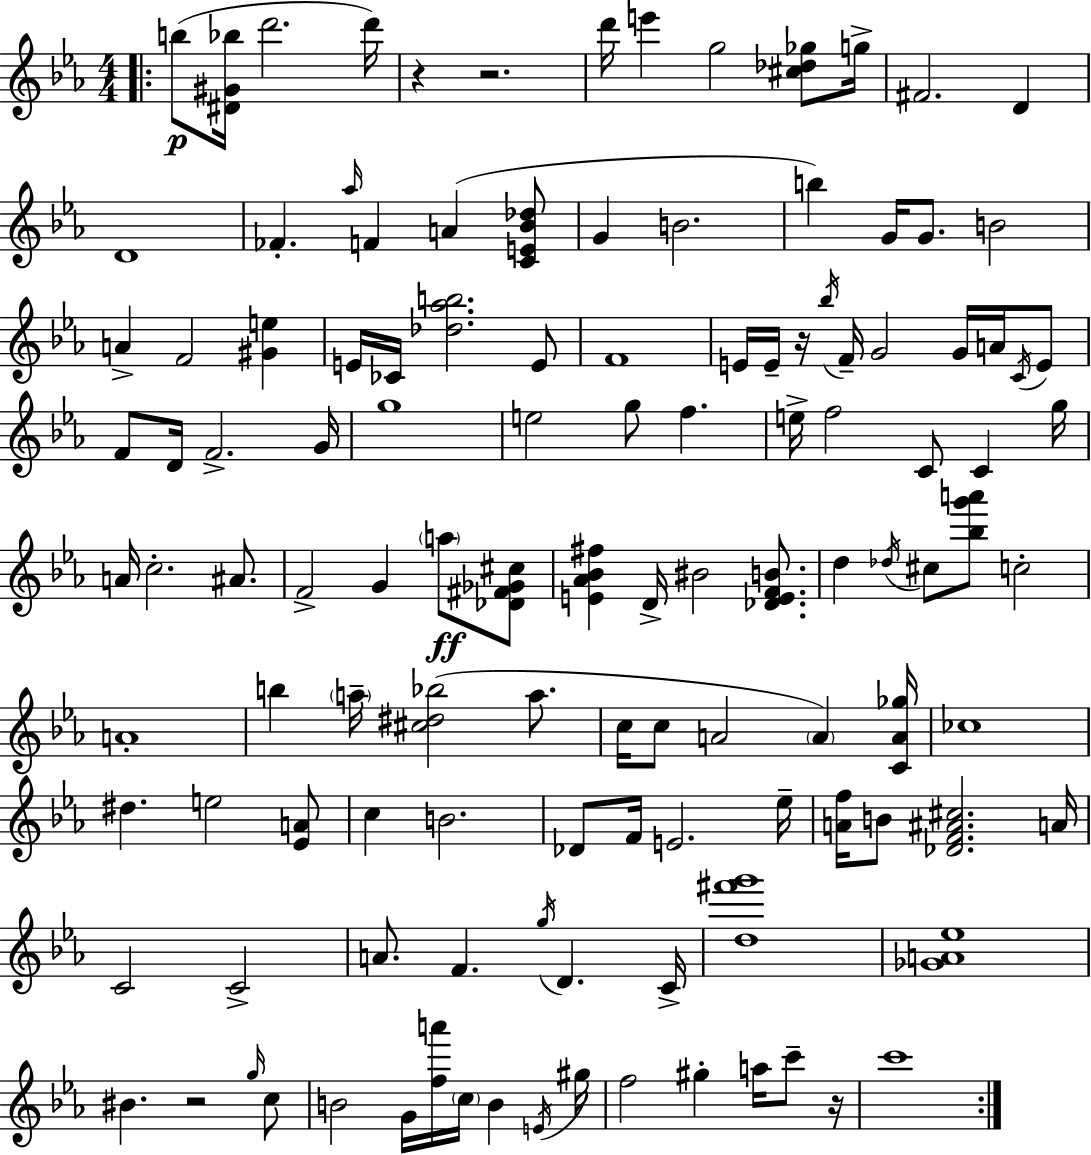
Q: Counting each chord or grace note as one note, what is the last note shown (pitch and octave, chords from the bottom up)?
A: C6